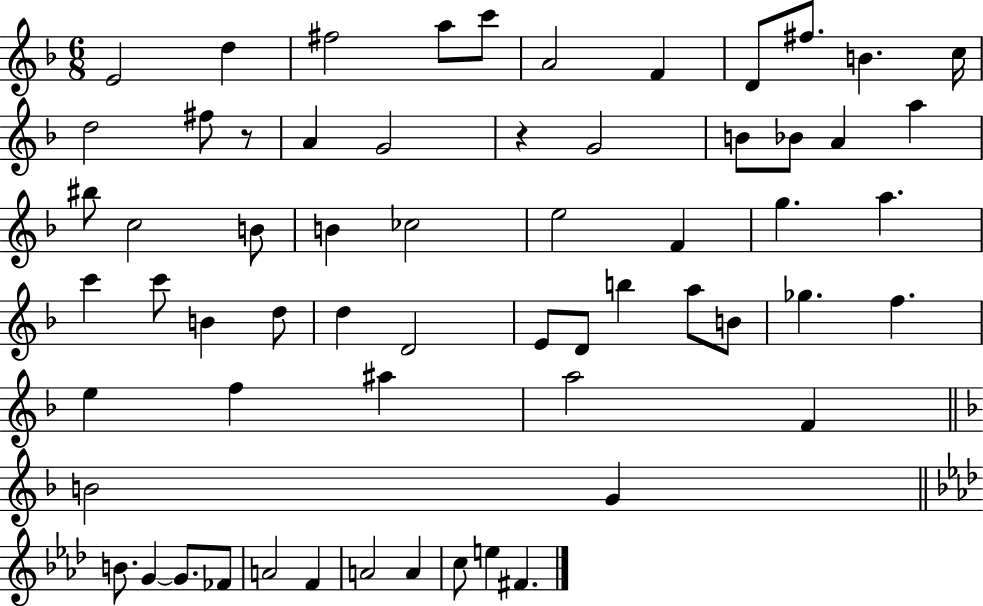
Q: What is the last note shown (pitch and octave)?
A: F#4